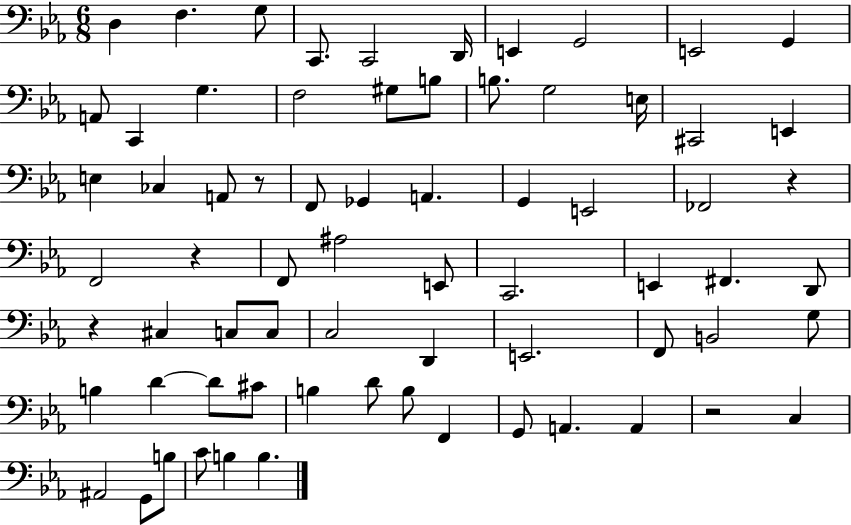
D3/q F3/q. G3/e C2/e. C2/h D2/s E2/q G2/h E2/h G2/q A2/e C2/q G3/q. F3/h G#3/e B3/e B3/e. G3/h E3/s C#2/h E2/q E3/q Cb3/q A2/e R/e F2/e Gb2/q A2/q. G2/q E2/h Fb2/h R/q F2/h R/q F2/e A#3/h E2/e C2/h. E2/q F#2/q. D2/e R/q C#3/q C3/e C3/e C3/h D2/q E2/h. F2/e B2/h G3/e B3/q D4/q D4/e C#4/e B3/q D4/e B3/e F2/q G2/e A2/q. A2/q R/h C3/q A#2/h G2/e B3/e C4/e B3/q B3/q.